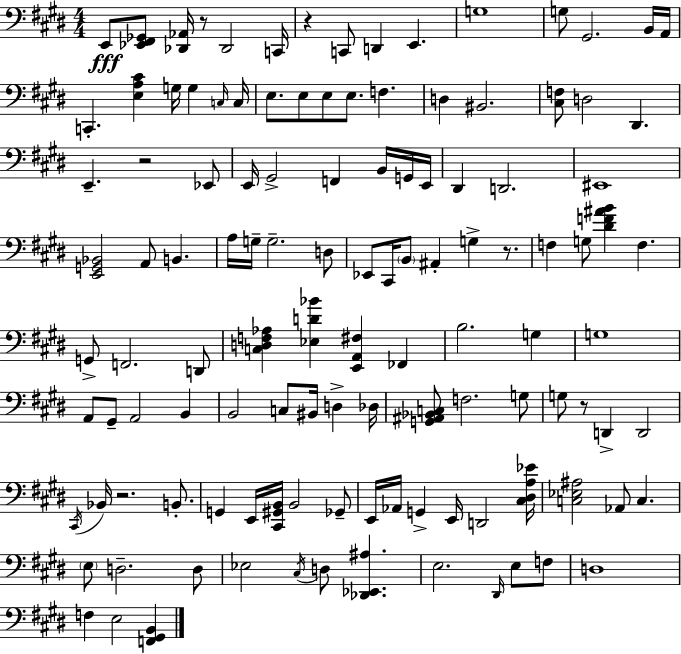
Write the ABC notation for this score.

X:1
T:
M:4/4
L:1/8
K:E clef=bass
!fff!E,, [_E,,F,,_G,,] [_D,,_A,,]/2 z _D,,4 =C,,/2 | z2 =C,, =D,,2 E,,3 | =G,8 | =G, ^G,,6 B,,/2 A,,/2 |
.=C,,3 [E,A,^C]2 =G,/2 =G,2 {=C,/2} =C,/2 | E,3/2 E, E, E,3/2 =F,3 | =D,2 ^B,,6 | [C,=F,] =D,4 ^D,,3 |
!tenuto!E,,3 z4 _E,, | E,,/2 !accent!G,,4 =F,,2 B,,/2 =G,,/2 E,,/2 | D,,2 =D,,6 | ^E,,8 |
[E,,=G,,_B,,]4 A,, =B,,3 | A,/2 !tenuto!=G,/2 !tenuto!=G,6 =D, | _E,, C,,/2 B,, .^A,,2 !accent!=G,2 z3/2 | =F,2 =G, [D=F^AB]2 =F,3 |
!accent!=G,, =F,,6 =D,, | [=C,=D,=F,_A,]2 [_E,=D_B]2 [=E,,=A,,^F,]2 _F,,2 | B,6 =G,2 | =G,8 |
A,, !tenuto!G,, A,,4 B,,2 | B,,4 =C, ^B,,/2 !accent!=D,2 _D,/2 | [=G,,^A,,_B,,=C,] =F,6 =G, | =G, z !accent!=D,,2 =D,,4 |
{/C,,/2} _B,,/2 z6 .=B,,3/2 | =G,,2 E,,/2 [C,,^G,,B,,]/2 B,,4 !tenuto!_G,, | E,,/2 _A,,/2 !accent!=G,,2 E,,/2 =D,,4 [C,^D,=A,_E]/2 | [=C,_E,^A,]4 _A,, =C,3 |
E, !tenuto!=D,6 =D, | _E,4 {/C,/2} =D, [_D,,_E,,^A,]3 | E,6 {D,,/2} E, =F, | =D,8 |
=F,2 E,4 [=F,,G,,B,,]2 |]